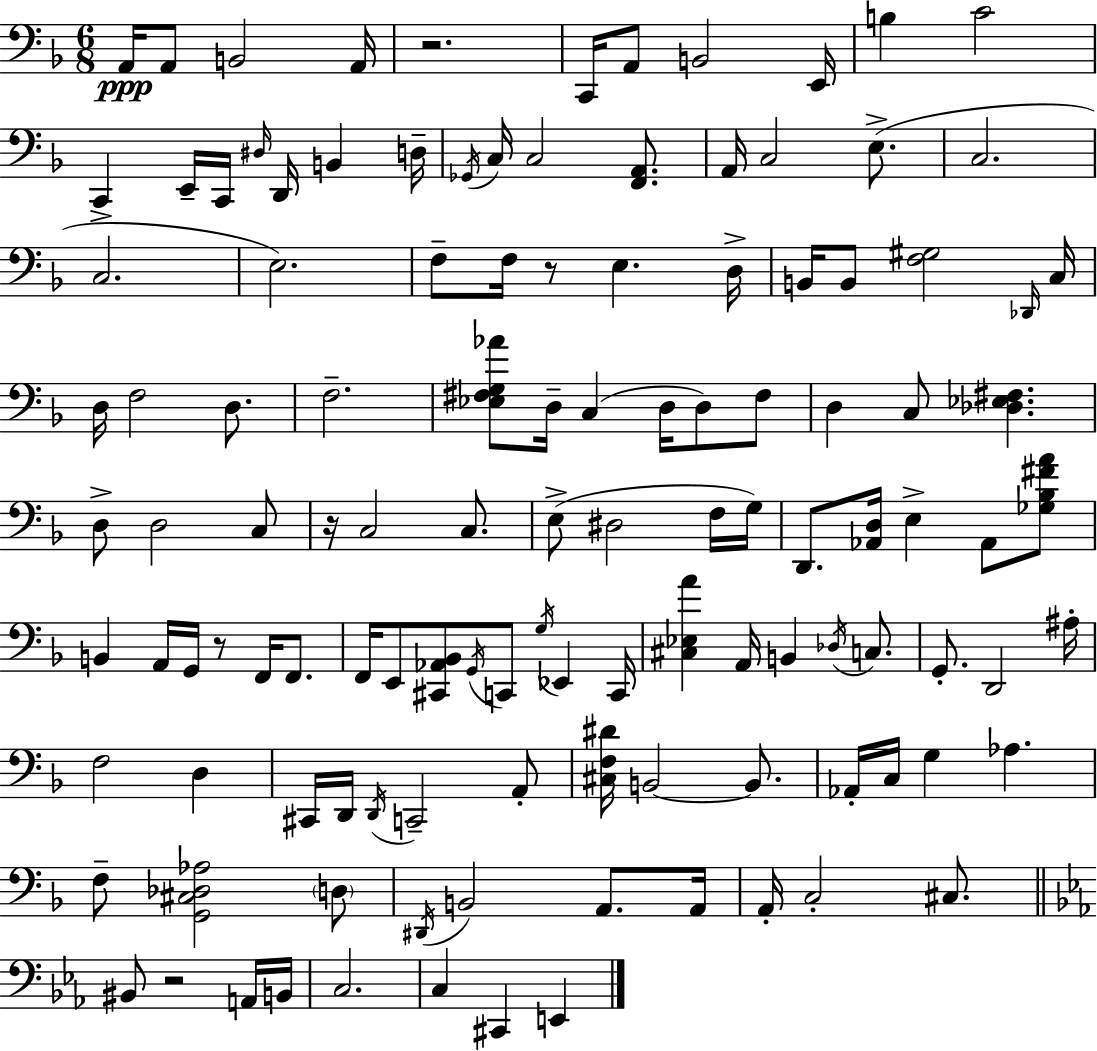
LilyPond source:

{
  \clef bass
  \numericTimeSignature
  \time 6/8
  \key d \minor
  a,16\ppp a,8 b,2 a,16 | r2. | c,16 a,8 b,2 e,16 | b4 c'2 | \break c,4-> e,16-- c,16 \grace { dis16 } d,16 b,4 d16-- | \acciaccatura { ges,16 } c16 c2 <f, a,>8. | a,16 c2 e8.->( | c2. | \break c2. | e2.) | f8-- f16 r8 e4. d16-> | b,16 b,8 <f gis>2 \grace { des,16 } c16 | \break d16 f2 d8. | f2.-- | <ees fis g aes'>8 d16-- c4( d16 d8) fis8 | d4 c8 <des ees fis>4. | \break d8-> d2 c8 | r16 c2 c8. | e8->( dis2 f16 g16) | d,8. <aes, d>16 e4-> aes,8 <ges bes fis' a'>8 | \break b,4 a,16 g,16 r8 f,16 f,8. | f,16 e,8 <cis, aes, bes,>8 \acciaccatura { g,16 } c,8 \acciaccatura { g16 } ees,4 c,16 | <cis ees a'>4 a,16 b,4 \acciaccatura { des16 } c8. | g,8.-. d,2 ais16-. | \break f2 d4 | cis,16 d,16 \acciaccatura { d,16 } c,2-- a,8-. | <cis f dis'>16 b,2~ b,8. | aes,16-. c16 g4 aes4. | \break f8-- <g, cis des aes>2 \parenthesize d8 | \acciaccatura { dis,16 } b,2 a,8. a,16 | a,16-. c2-. cis8. | \bar "||" \break \key ees \major bis,8 r2 a,16 b,16 | c2. | c4 cis,4 e,4 | \bar "|."
}